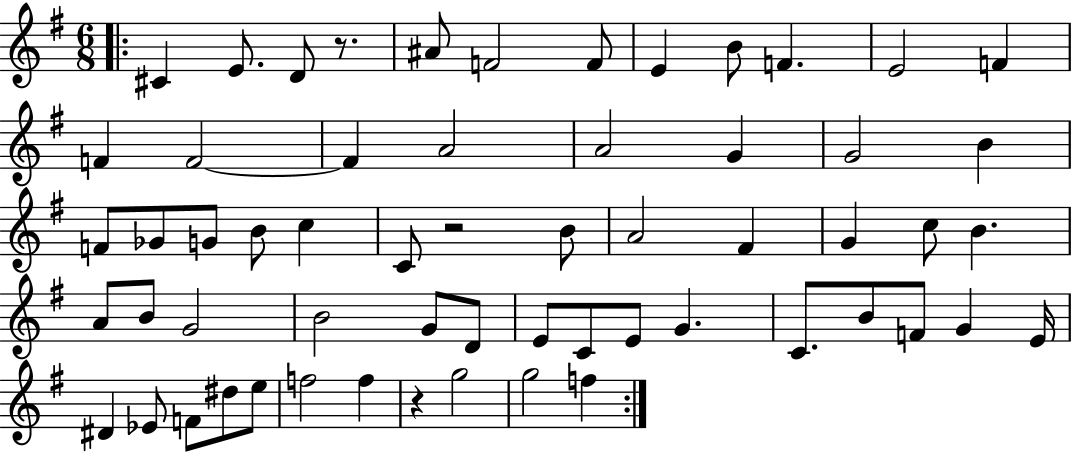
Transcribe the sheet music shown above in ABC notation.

X:1
T:
M:6/8
L:1/8
K:G
|: ^C2 E3/2 D z3/2 | ^A =F4 =F | E2 B =F3 | E4 =F2 |
=F2 =F4- | =F2 A4 | A4 G2 | G4 B2 |
=F _G =G B c2 | C z4 B | A4 F2 | G2 c B3 |
A B G4 | B4 G D | E C E G3 | C3/2 B =F G2 E/2 |
^D2 _E =F ^d =e | =f4 =f2 | z2 g4 | g4 =f2 :|